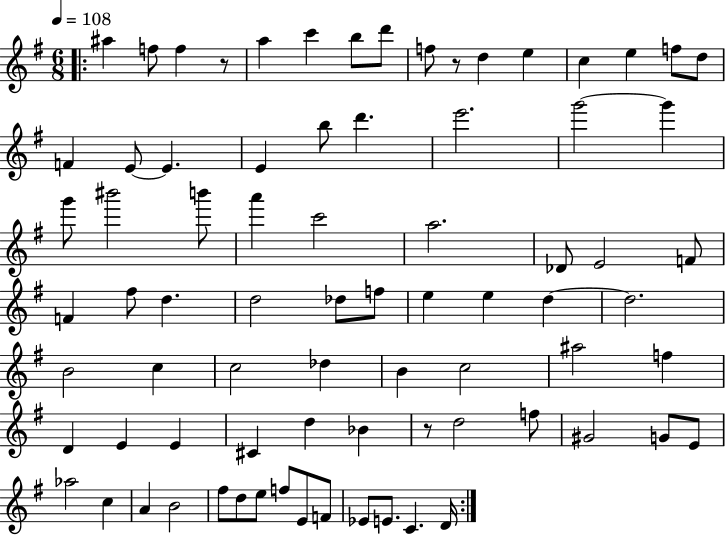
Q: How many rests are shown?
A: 3